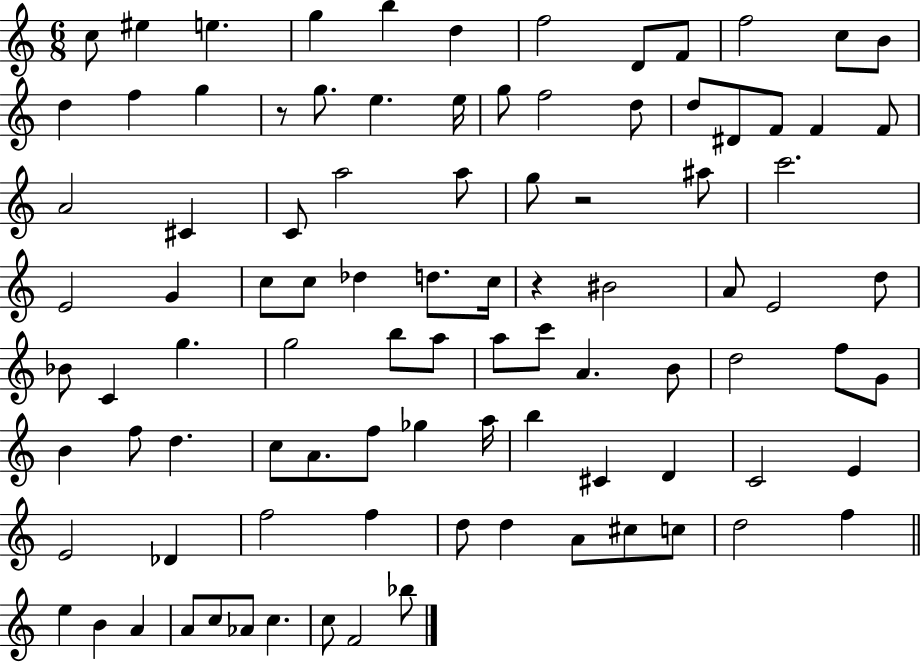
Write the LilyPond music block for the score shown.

{
  \clef treble
  \numericTimeSignature
  \time 6/8
  \key c \major
  c''8 eis''4 e''4. | g''4 b''4 d''4 | f''2 d'8 f'8 | f''2 c''8 b'8 | \break d''4 f''4 g''4 | r8 g''8. e''4. e''16 | g''8 f''2 d''8 | d''8 dis'8 f'8 f'4 f'8 | \break a'2 cis'4 | c'8 a''2 a''8 | g''8 r2 ais''8 | c'''2. | \break e'2 g'4 | c''8 c''8 des''4 d''8. c''16 | r4 bis'2 | a'8 e'2 d''8 | \break bes'8 c'4 g''4. | g''2 b''8 a''8 | a''8 c'''8 a'4. b'8 | d''2 f''8 g'8 | \break b'4 f''8 d''4. | c''8 a'8. f''8 ges''4 a''16 | b''4 cis'4 d'4 | c'2 e'4 | \break e'2 des'4 | f''2 f''4 | d''8 d''4 a'8 cis''8 c''8 | d''2 f''4 | \break \bar "||" \break \key a \minor e''4 b'4 a'4 | a'8 c''8 aes'8 c''4. | c''8 f'2 bes''8 | \bar "|."
}